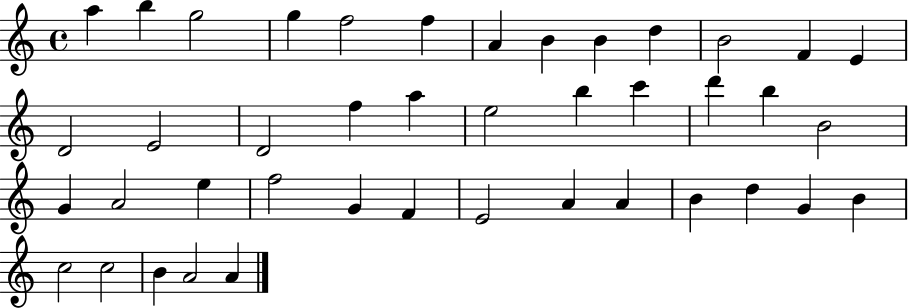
X:1
T:
M:C
L:1/8
K:C
a2 b2 g4 | g2 f4 f2 | A2 B2 B2 d2 | B4 F2 E2 |
D4 E4 | D4 f2 a2 | e4 b2 c'2 | d'2 b2 B4 |
G2 A4 e2 | f4 G2 F2 | E4 A2 A2 | B2 d2 G2 B2 |
c4 c4 | B2 A4 A2 |]